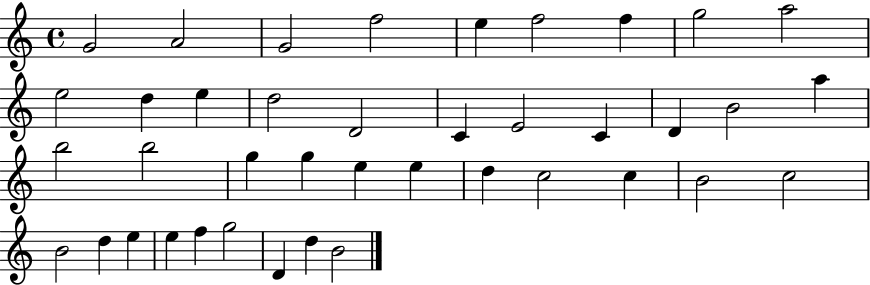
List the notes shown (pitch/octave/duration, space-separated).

G4/h A4/h G4/h F5/h E5/q F5/h F5/q G5/h A5/h E5/h D5/q E5/q D5/h D4/h C4/q E4/h C4/q D4/q B4/h A5/q B5/h B5/h G5/q G5/q E5/q E5/q D5/q C5/h C5/q B4/h C5/h B4/h D5/q E5/q E5/q F5/q G5/h D4/q D5/q B4/h